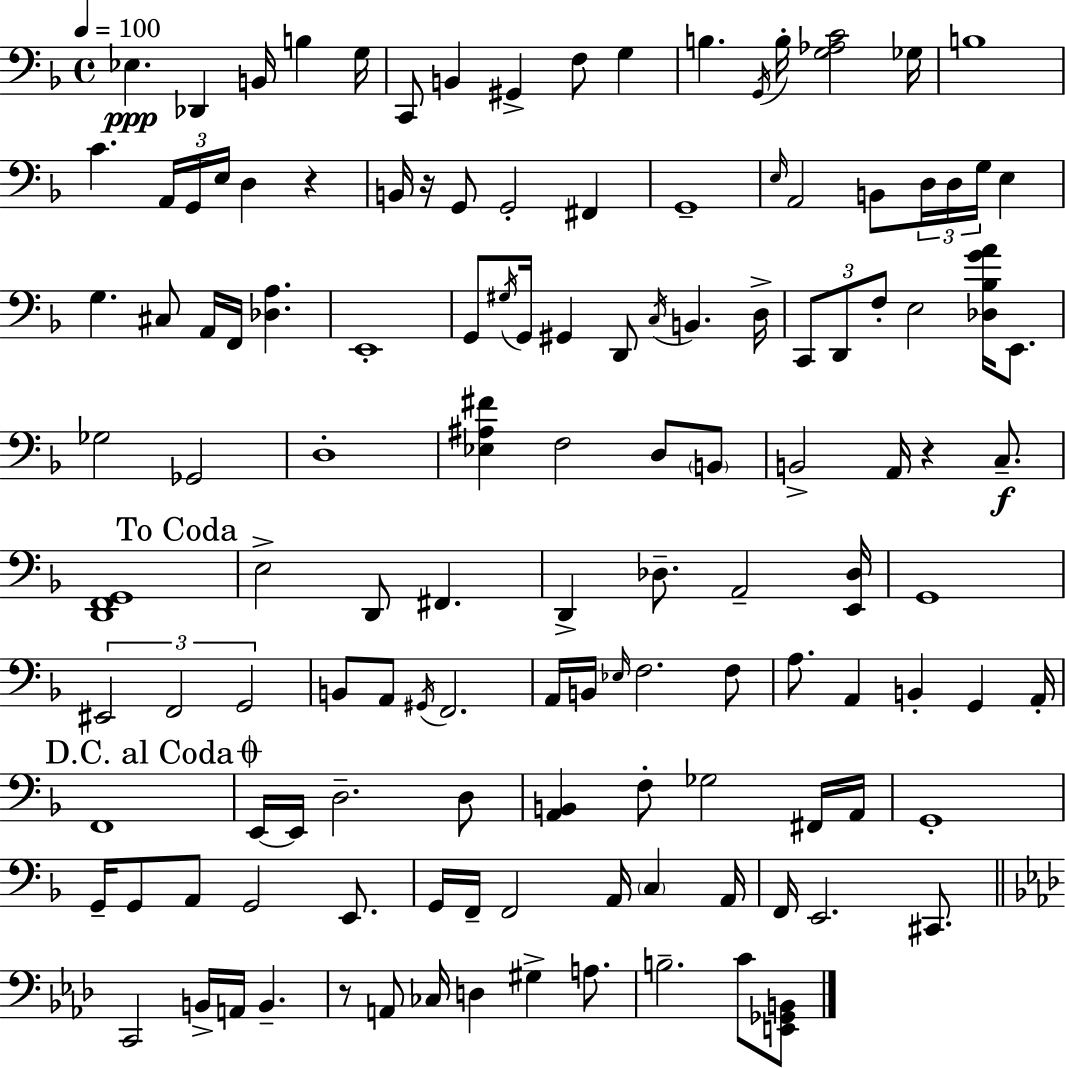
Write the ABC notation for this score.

X:1
T:
M:C
L:1/8
Q:1/4=100
K:F clef=bass
!ppp!_E,3 _D,,2 =B,,/2 =B,2 G,/2 | C,, =B,,2 !accent!^G,,2 F, =G,2 | =B,3 {/G,,/2} .=B,/2 [G,_A,C]4 _G,/2 | =B,8 |
C3 (3A,,/2 G,,/2 E,/2 D,2 z2 | =B,,/2 z/2 G,, .G,,4 ^F,,2 | !tenuto!G,,8 | {E,/2} A,,4 =B,, (3D,/2 D,/2 G,/2 E,2 |
G,3 ^C, A,,/2 F,,/2 [_D,A,]3 | .E,,8 | G,, {/^G,/2} =G,,/2 ^G,,2 D,, {/C,/2} =B,,3 !accent!D,/2 | (3C,, D,, .F, E,4 [_D,B,GA]/2 E,,3/2 |
_G,4 _G,,4 | .D,8 | [_E,^A,^F]2 =F,4 D, =B,, | !accent!=B,,4 A,,/2 z2 !f!!tenuto!C,3/2 |
[D,,F,,G,,]8 "^To Coda"| !accent!E,4 D,, ^F,,3 | !accent!D,,2 !tenuto!_D,3/2 !tenuto!A,,4 [E,,_D,]/2 | G,,8 |
(3^E,,4 F,,4 G,,4 | =B,, A,, {/^G,,/2} F,,6 | A,,/2 =B,,/2 {_E,/2} F,6 F, | A,3/2 A,,2 .=B,,2 G,,2 .A,,/2 |
F,,8 "^D.C. al Coda"| !coda!E,,/2- E,,/2 !tenuto!D,6 D, | [A,,=B,,]2 .F, _G,4 ^F,,/2 A,,/2 | .G,,8 |
!tenuto!G,,/2 G,, A,, G,,4 E,,3/2 | G,,/2 !tenuto!F,,/2 F,,4 A,,/2 C,2 A,,/2 | F,,/2 E,,6 ^C,,3/2 ||
K:Ab clef=bass
C,,4 !accent!=B,,/2 =A,,/2 !tenuto!=B,,3 | z =A,, _C,/2 =D,2 !accent!^G,2 =A,3/2 | !tenuto!=B,6 C [=E,,_G,,=B,,] |]